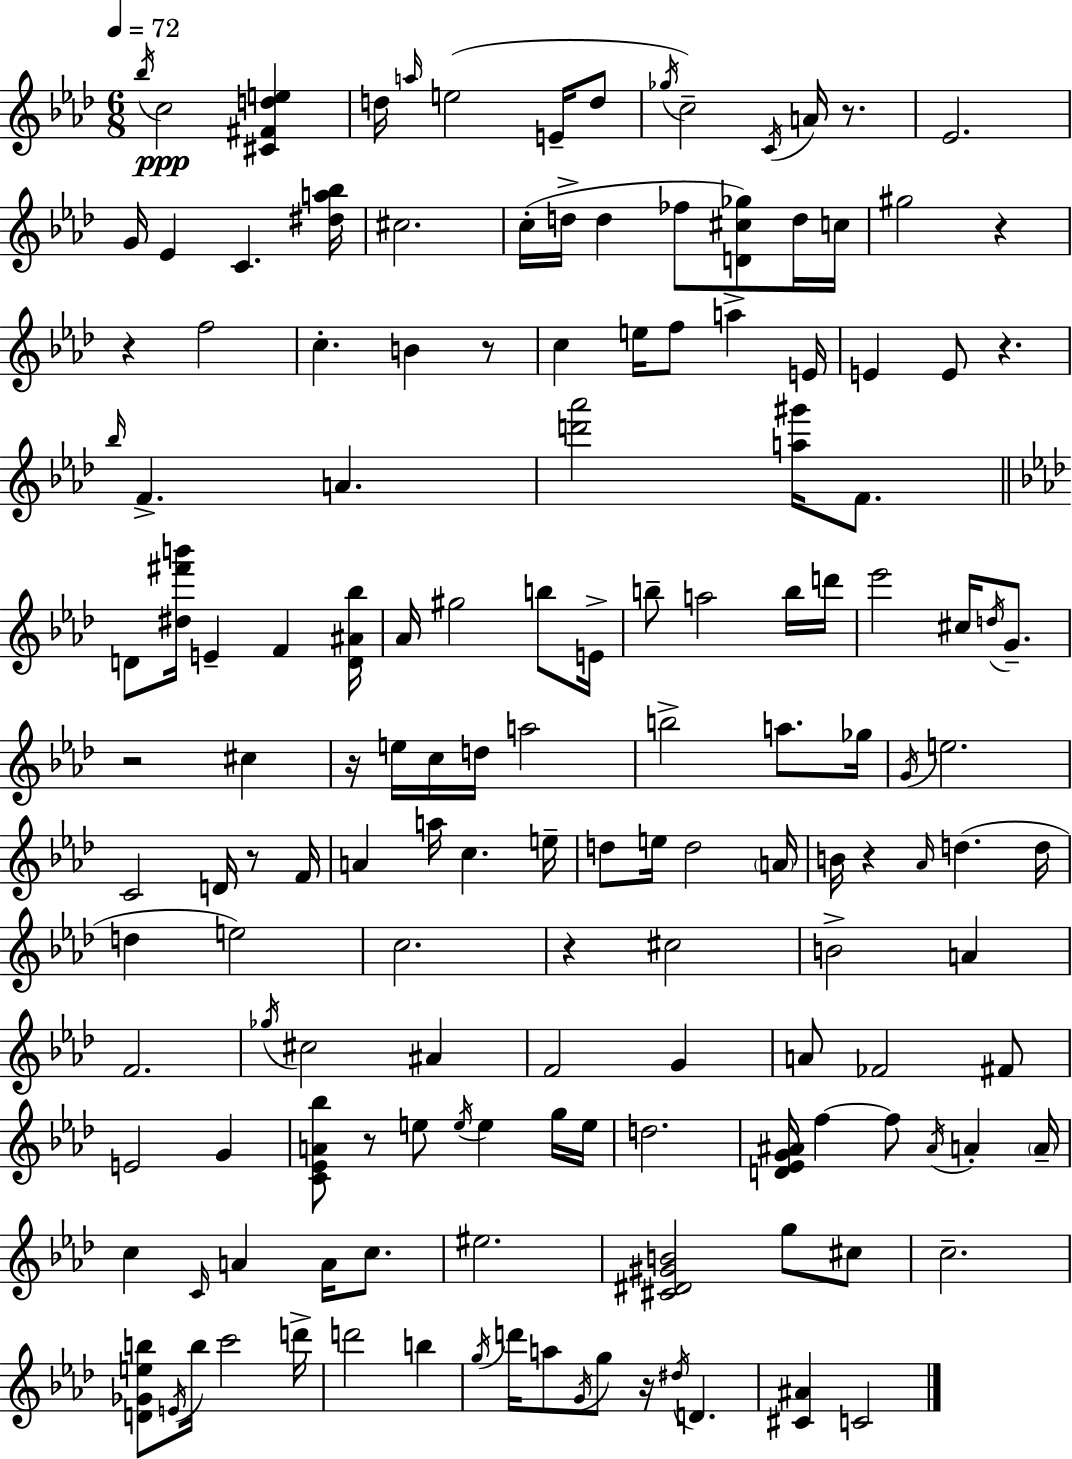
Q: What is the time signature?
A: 6/8